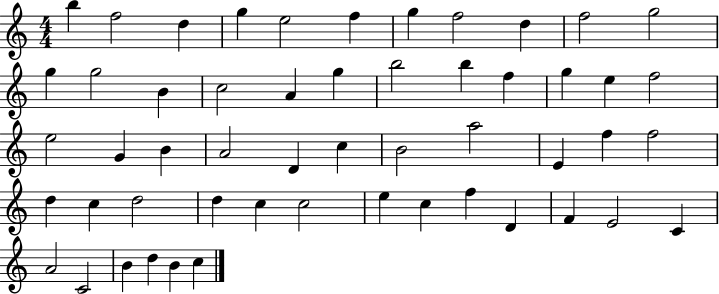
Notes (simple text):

B5/q F5/h D5/q G5/q E5/h F5/q G5/q F5/h D5/q F5/h G5/h G5/q G5/h B4/q C5/h A4/q G5/q B5/h B5/q F5/q G5/q E5/q F5/h E5/h G4/q B4/q A4/h D4/q C5/q B4/h A5/h E4/q F5/q F5/h D5/q C5/q D5/h D5/q C5/q C5/h E5/q C5/q F5/q D4/q F4/q E4/h C4/q A4/h C4/h B4/q D5/q B4/q C5/q